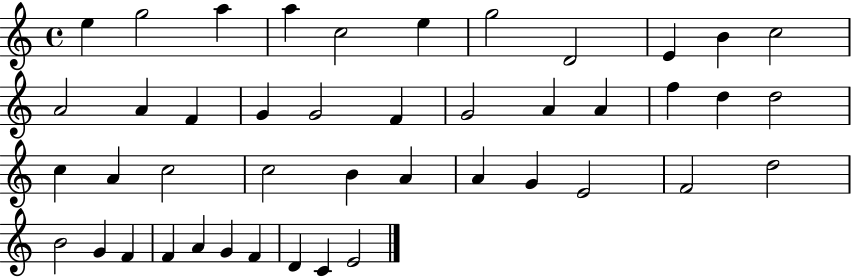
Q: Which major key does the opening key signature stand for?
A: C major